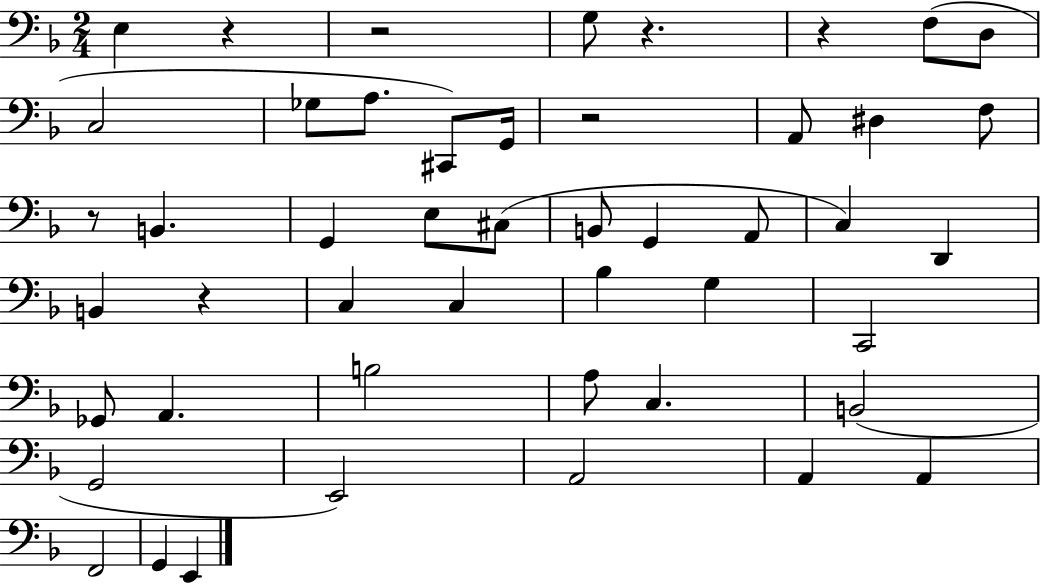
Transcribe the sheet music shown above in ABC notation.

X:1
T:
M:2/4
L:1/8
K:F clef=bass
E,2 z2 | z4 | G, z3 | z2 (F, D, |
C,4 | _G, A,3/2 ^C,,) =G,,/2 | z4 | A,, ^D,2 F, |
z =B,,3 | G,,2 E, (^C, | =B,, G,,2 A,, | C,2) D,,2 |
=B,,2 z2 | C,2 C,2 | B,2 G,2 | C,,4 |
_G,, A,,3 | =B,4 | A, C,3 | (=B,,4 |
G,,4 | E,,4) | A,,4 | A,,2 A,,2 |
F,,4 | G,,2 E,,2 |]